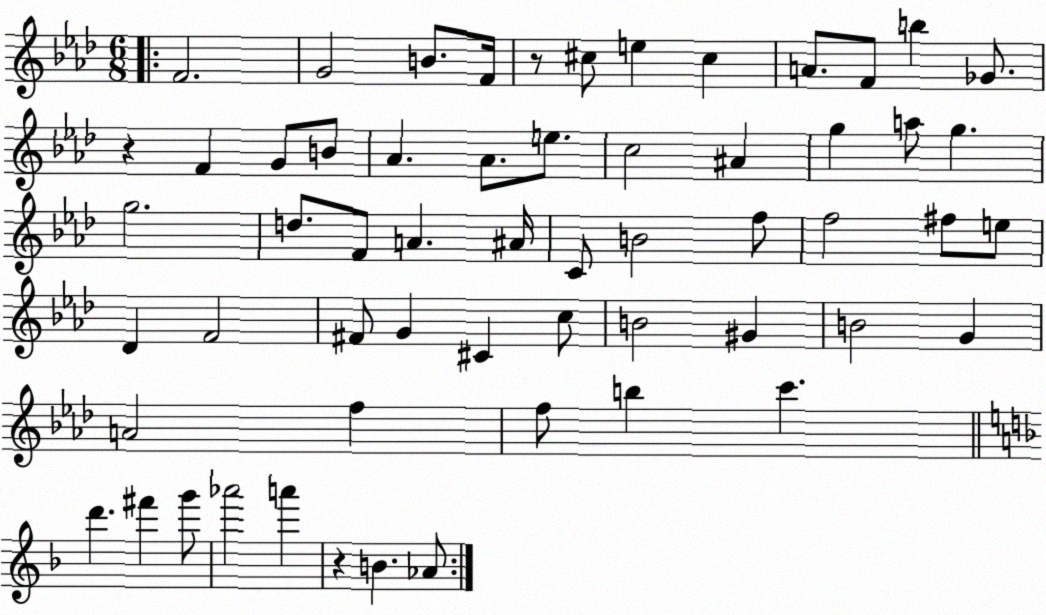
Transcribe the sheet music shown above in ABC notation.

X:1
T:
M:6/8
L:1/8
K:Ab
|: F6 | G4 =B3/2 F/2 | z ^c =e2 ^c2 | =A3/2 F =b2 _G3/2 |
z2 F2 G =B | A3 A3/2 =e3/2 | c4 ^A2 | g2 =a g3 |
g6 | =d3/2 F =A3 ^A/2 | C =B4 f | f4 ^f =e |
D2 F4 | ^F G2 ^C2 =c | =B4 ^G2 | =B4 G2 |
=A4 f2 | f =b2 c'3 ||
K:Dm
d'3 ^f'2 g' | _a'4 =a'2 | z2 =B3 _A :|